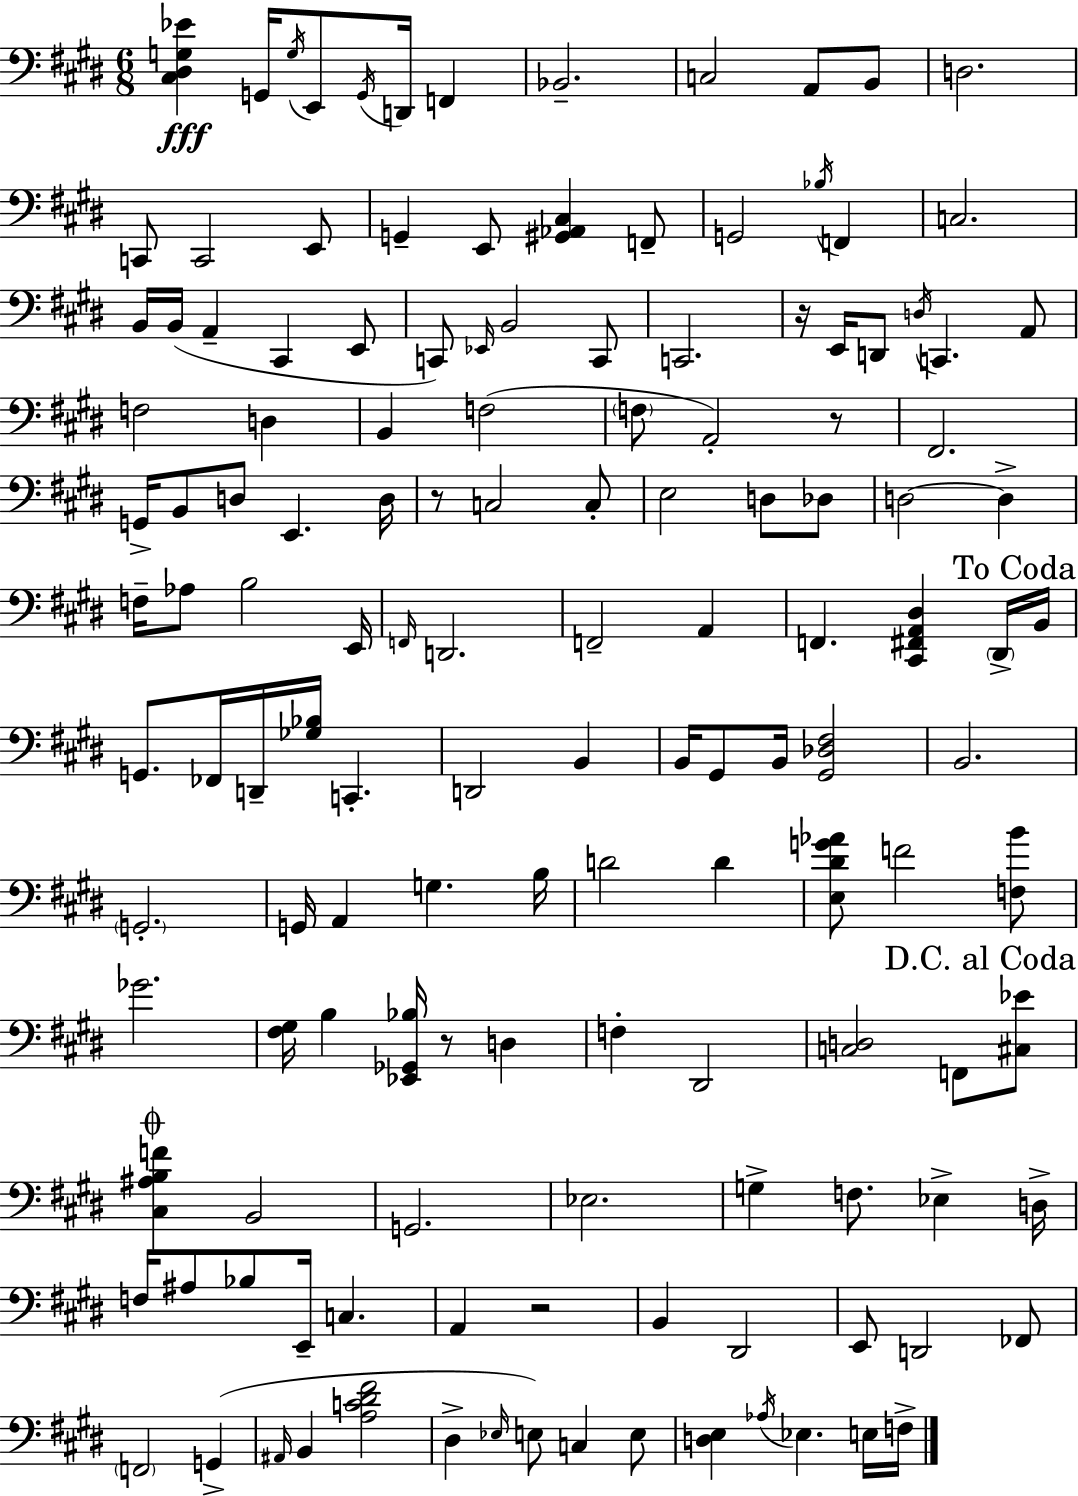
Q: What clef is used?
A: bass